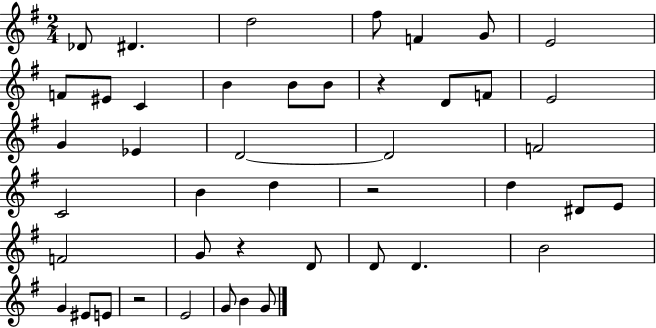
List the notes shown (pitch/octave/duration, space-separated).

Db4/e D#4/q. D5/h F#5/e F4/q G4/e E4/h F4/e E#4/e C4/q B4/q B4/e B4/e R/q D4/e F4/e E4/h G4/q Eb4/q D4/h D4/h F4/h C4/h B4/q D5/q R/h D5/q D#4/e E4/e F4/h G4/e R/q D4/e D4/e D4/q. B4/h G4/q E#4/e E4/e R/h E4/h G4/e B4/q G4/e